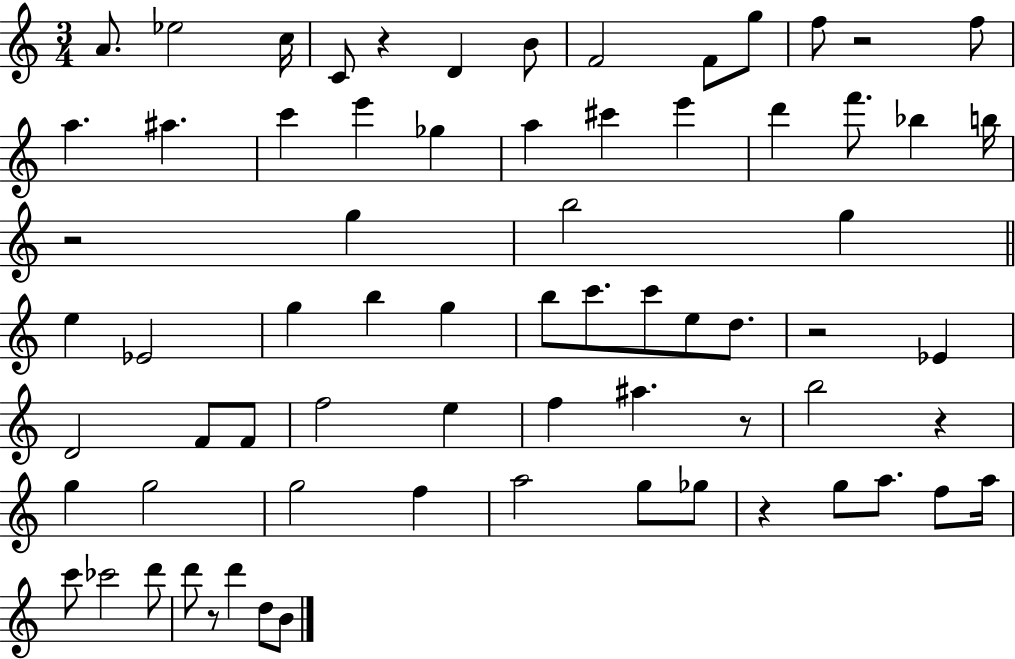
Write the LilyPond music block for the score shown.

{
  \clef treble
  \numericTimeSignature
  \time 3/4
  \key c \major
  a'8. ees''2 c''16 | c'8 r4 d'4 b'8 | f'2 f'8 g''8 | f''8 r2 f''8 | \break a''4. ais''4. | c'''4 e'''4 ges''4 | a''4 cis'''4 e'''4 | d'''4 f'''8. bes''4 b''16 | \break r2 g''4 | b''2 g''4 | \bar "||" \break \key c \major e''4 ees'2 | g''4 b''4 g''4 | b''8 c'''8. c'''8 e''8 d''8. | r2 ees'4 | \break d'2 f'8 f'8 | f''2 e''4 | f''4 ais''4. r8 | b''2 r4 | \break g''4 g''2 | g''2 f''4 | a''2 g''8 ges''8 | r4 g''8 a''8. f''8 a''16 | \break c'''8 ces'''2 d'''8 | d'''8 r8 d'''4 d''8 b'8 | \bar "|."
}